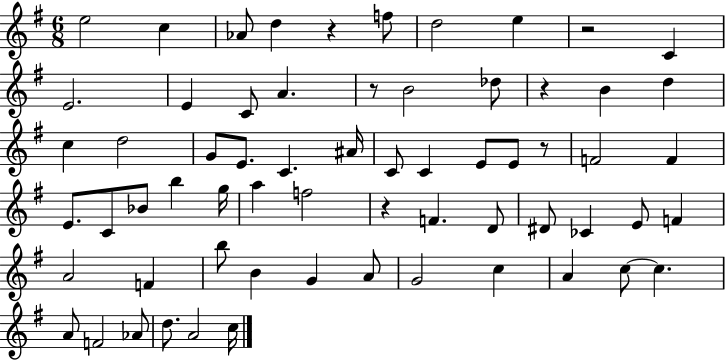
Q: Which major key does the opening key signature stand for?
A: G major